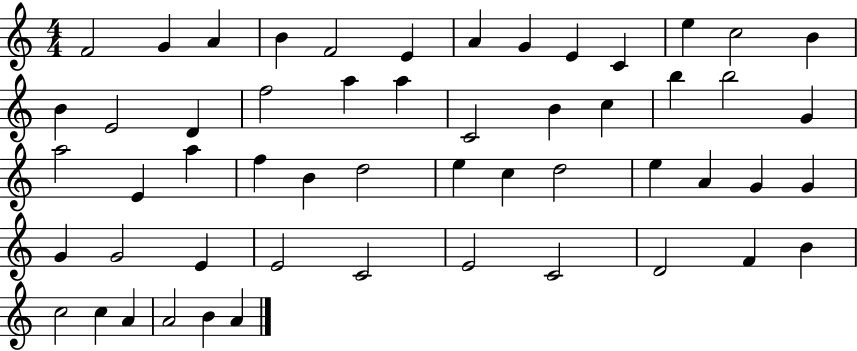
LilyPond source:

{
  \clef treble
  \numericTimeSignature
  \time 4/4
  \key c \major
  f'2 g'4 a'4 | b'4 f'2 e'4 | a'4 g'4 e'4 c'4 | e''4 c''2 b'4 | \break b'4 e'2 d'4 | f''2 a''4 a''4 | c'2 b'4 c''4 | b''4 b''2 g'4 | \break a''2 e'4 a''4 | f''4 b'4 d''2 | e''4 c''4 d''2 | e''4 a'4 g'4 g'4 | \break g'4 g'2 e'4 | e'2 c'2 | e'2 c'2 | d'2 f'4 b'4 | \break c''2 c''4 a'4 | a'2 b'4 a'4 | \bar "|."
}